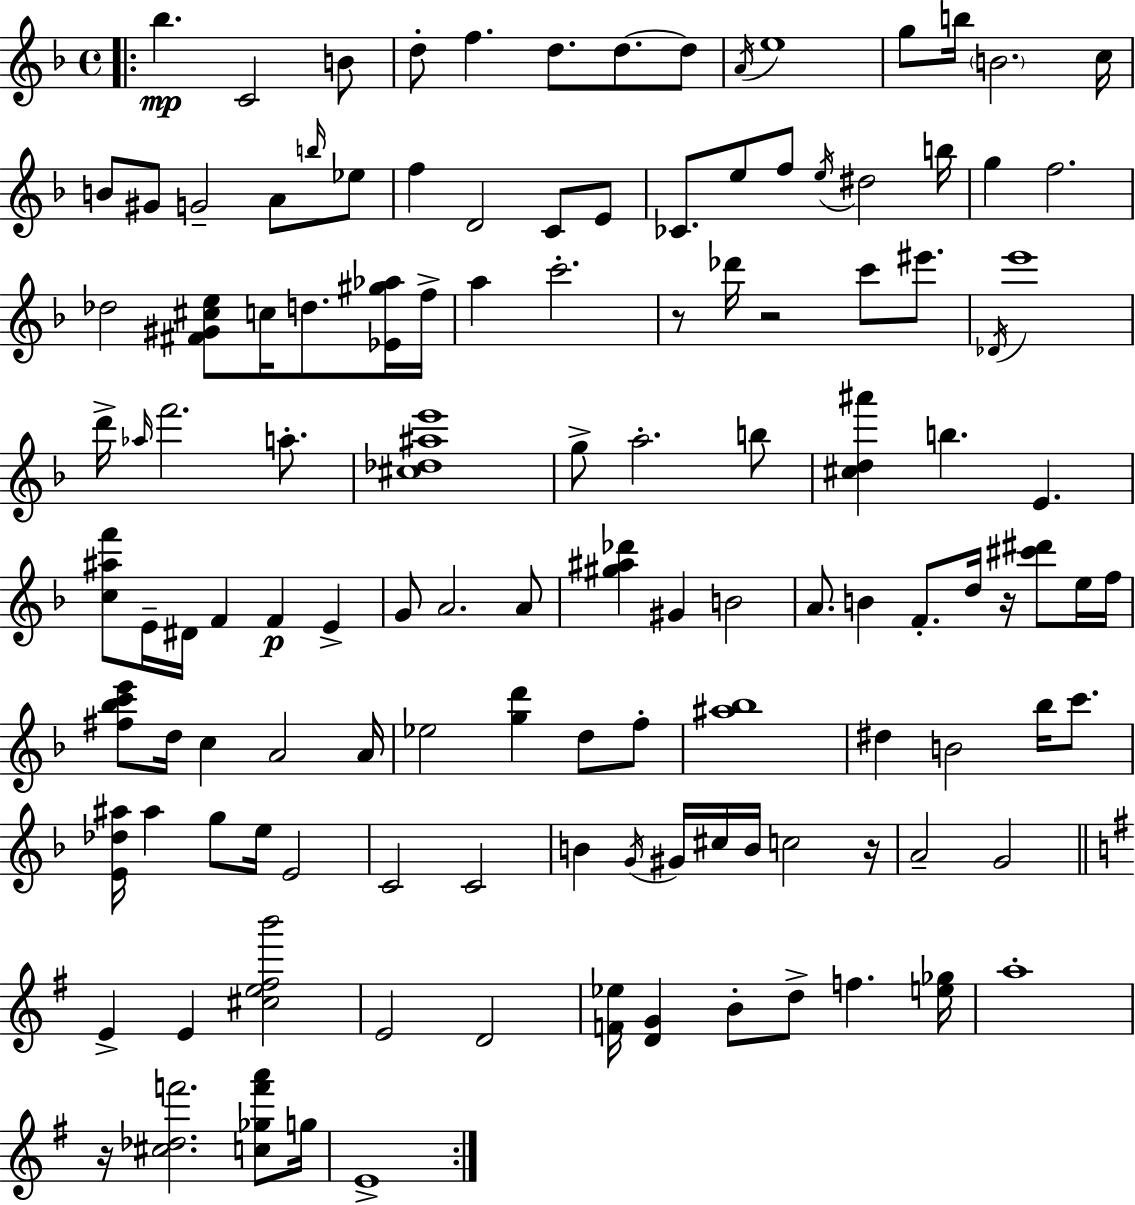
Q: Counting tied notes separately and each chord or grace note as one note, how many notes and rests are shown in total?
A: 125